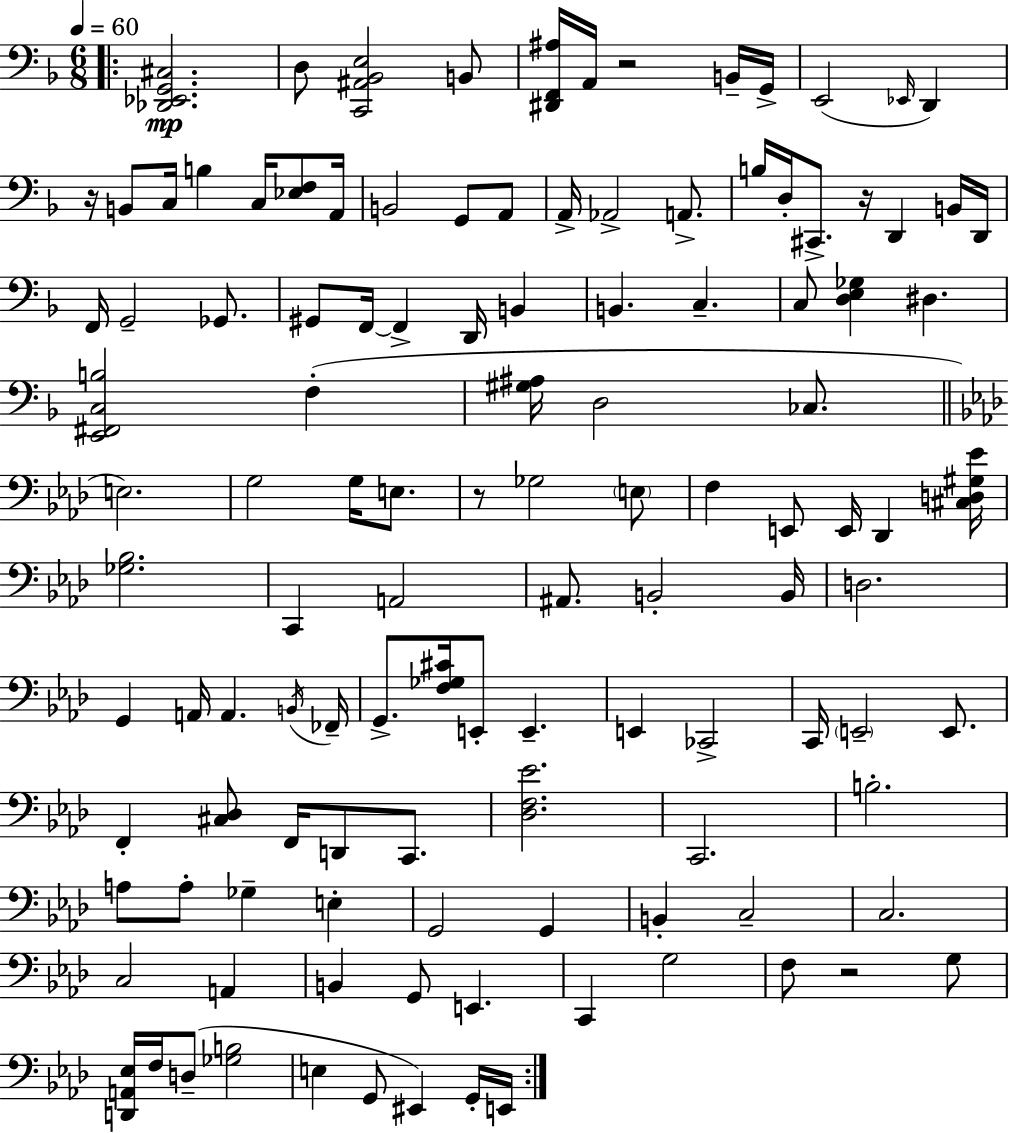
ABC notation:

X:1
T:
M:6/8
L:1/8
Q:1/4=60
K:F clef=bass
|: !mp![_D,,_E,,G,,^C,]6 | D, [C,,^A,,B,,E,]4 =B,, | [^D,,F,,^A,]/2 =A,,/2 z4 !tenuto!=B,,/2 !accent!G,,/2 | (E,,4 {_E,,/2} D,,2) |
z/2 =B,, C,/2 =B,2 C,/2 [_E,F,] A,,/2 | =B,,4 G,, A,, | !accent!A,,/2 !accent!_A,,4 !accent!=A,,3/2 | =B,/2 .D,/2 !accent!^C,,3/2 z/2 D,,2 =B,,/2 D,,/2 |
F,,/2 !tenuto!G,,4 _G,,3/2 | ^G,, F,,/2- !accent!F,,2 D,,/2 =B,,2 | =B,,3 !tenuto!C,3 | C, [D,E,_G,]2 ^D,3 |
[E,,^F,,C,=B,]4 (.=F,2 | [^G,^A,]/2 D,4 _C,3/2 ||
K:Ab clef=bass
=E,6) | G,4 G,/2 =E,3/2 | z _G,4 =E, | F,2 =E,, =E,,/2 D,,2 [^C,=D,^G,_E]/2 |
[_G,B,]6 | C,,2 =A,,4 | ^A,,3/2 .=B,,4 =B,,/2 | =D,6 |
G,,2 =A,,/2 =A,,3 {/=B,,/2} !tenuto!_F,,/2 | !accent!G,,3/2 [F,_G,^C]/2 .=E,, !tenuto!=E,,3 | =E,,2 !accent!_C,,4 | C,,/2 !tenuto!=E,,4 =E,,3/2 |
.F,,2 [^C,D,] F,,/2 =D,, =C,,3/2 | [D,F,E]6 | C,,6 | .=B,6 |
=A, .=A, !tenuto!_G,2 .=E,2 | G,,4 G,,2 | .=B,,2 !tenuto!C,4 | C,6 |
C,4 =A,,2 | =B,,2 G,, =E,,3 | C,,2 G,4 | F, z4 G, |
[=D,,=A,,E,]/2 F,/2 (!tenuto!=D, [_G,=B,]4 | =E,2 G,, ^E,,2) .G,,/2 =E,,/2 :|